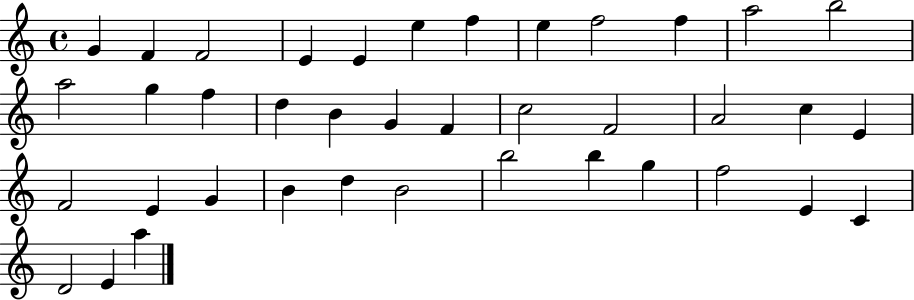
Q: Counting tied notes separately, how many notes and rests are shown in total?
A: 39